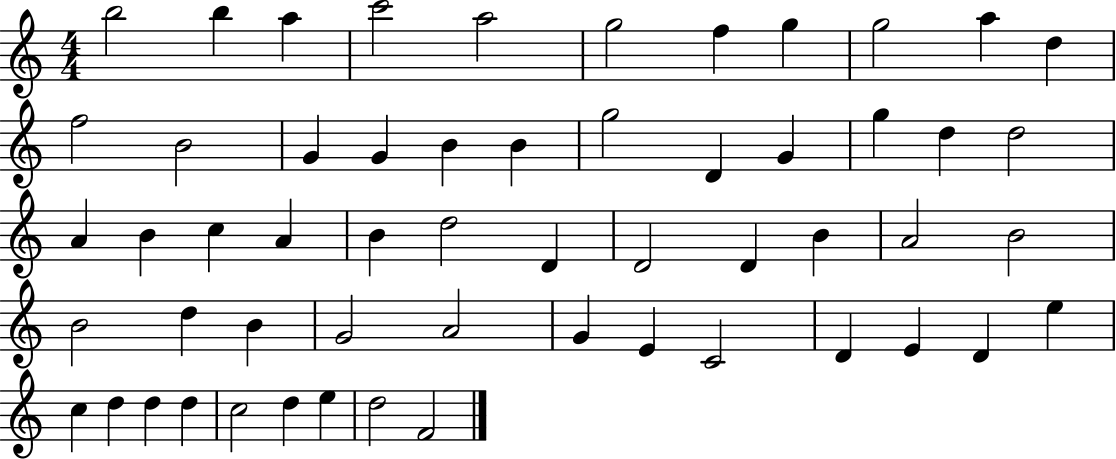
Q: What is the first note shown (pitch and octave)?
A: B5